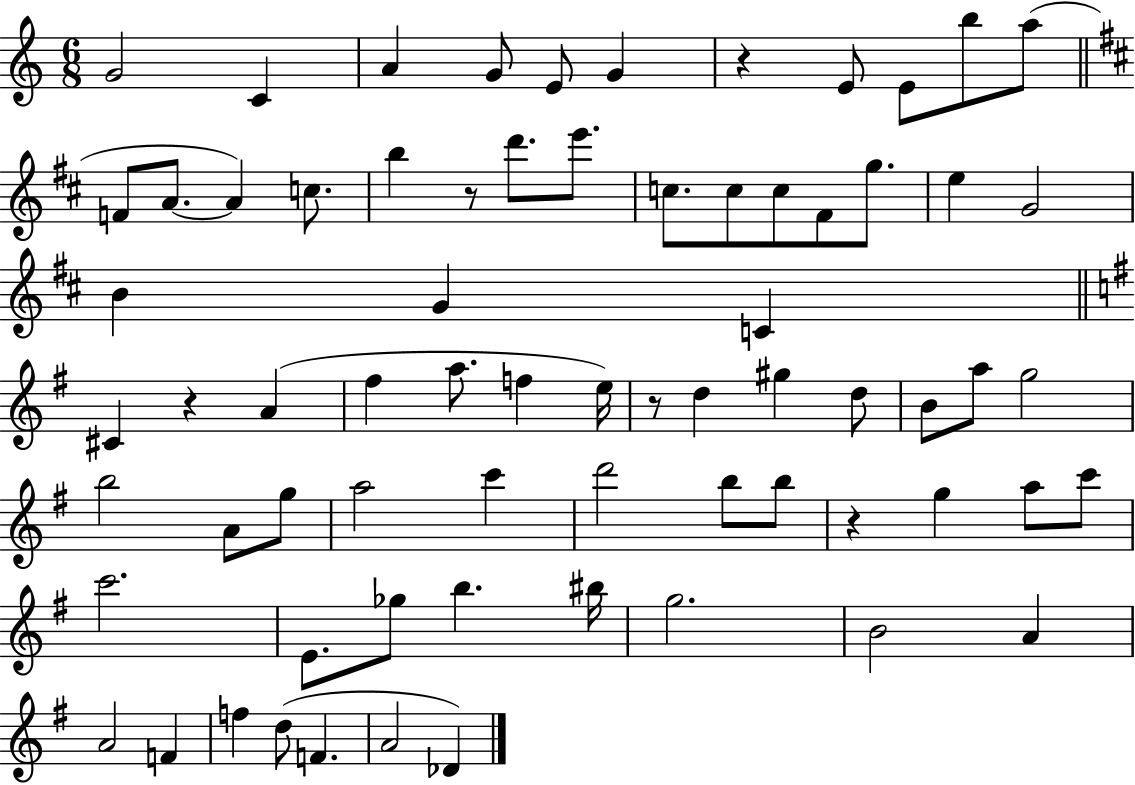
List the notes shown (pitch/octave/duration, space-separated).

G4/h C4/q A4/q G4/e E4/e G4/q R/q E4/e E4/e B5/e A5/e F4/e A4/e. A4/q C5/e. B5/q R/e D6/e. E6/e. C5/e. C5/e C5/e F#4/e G5/e. E5/q G4/h B4/q G4/q C4/q C#4/q R/q A4/q F#5/q A5/e. F5/q E5/s R/e D5/q G#5/q D5/e B4/e A5/e G5/h B5/h A4/e G5/e A5/h C6/q D6/h B5/e B5/e R/q G5/q A5/e C6/e C6/h. E4/e. Gb5/e B5/q. B#5/s G5/h. B4/h A4/q A4/h F4/q F5/q D5/e F4/q. A4/h Db4/q